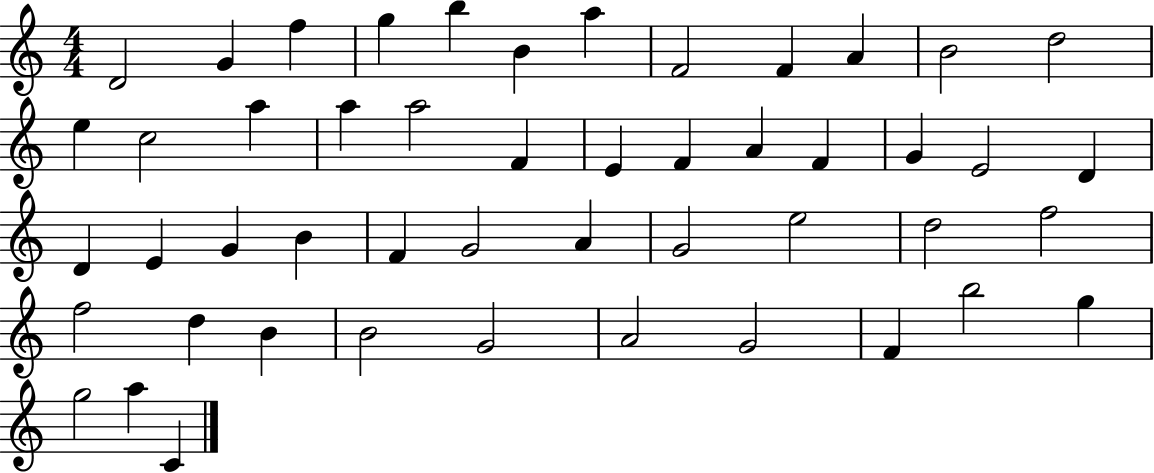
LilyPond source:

{
  \clef treble
  \numericTimeSignature
  \time 4/4
  \key c \major
  d'2 g'4 f''4 | g''4 b''4 b'4 a''4 | f'2 f'4 a'4 | b'2 d''2 | \break e''4 c''2 a''4 | a''4 a''2 f'4 | e'4 f'4 a'4 f'4 | g'4 e'2 d'4 | \break d'4 e'4 g'4 b'4 | f'4 g'2 a'4 | g'2 e''2 | d''2 f''2 | \break f''2 d''4 b'4 | b'2 g'2 | a'2 g'2 | f'4 b''2 g''4 | \break g''2 a''4 c'4 | \bar "|."
}